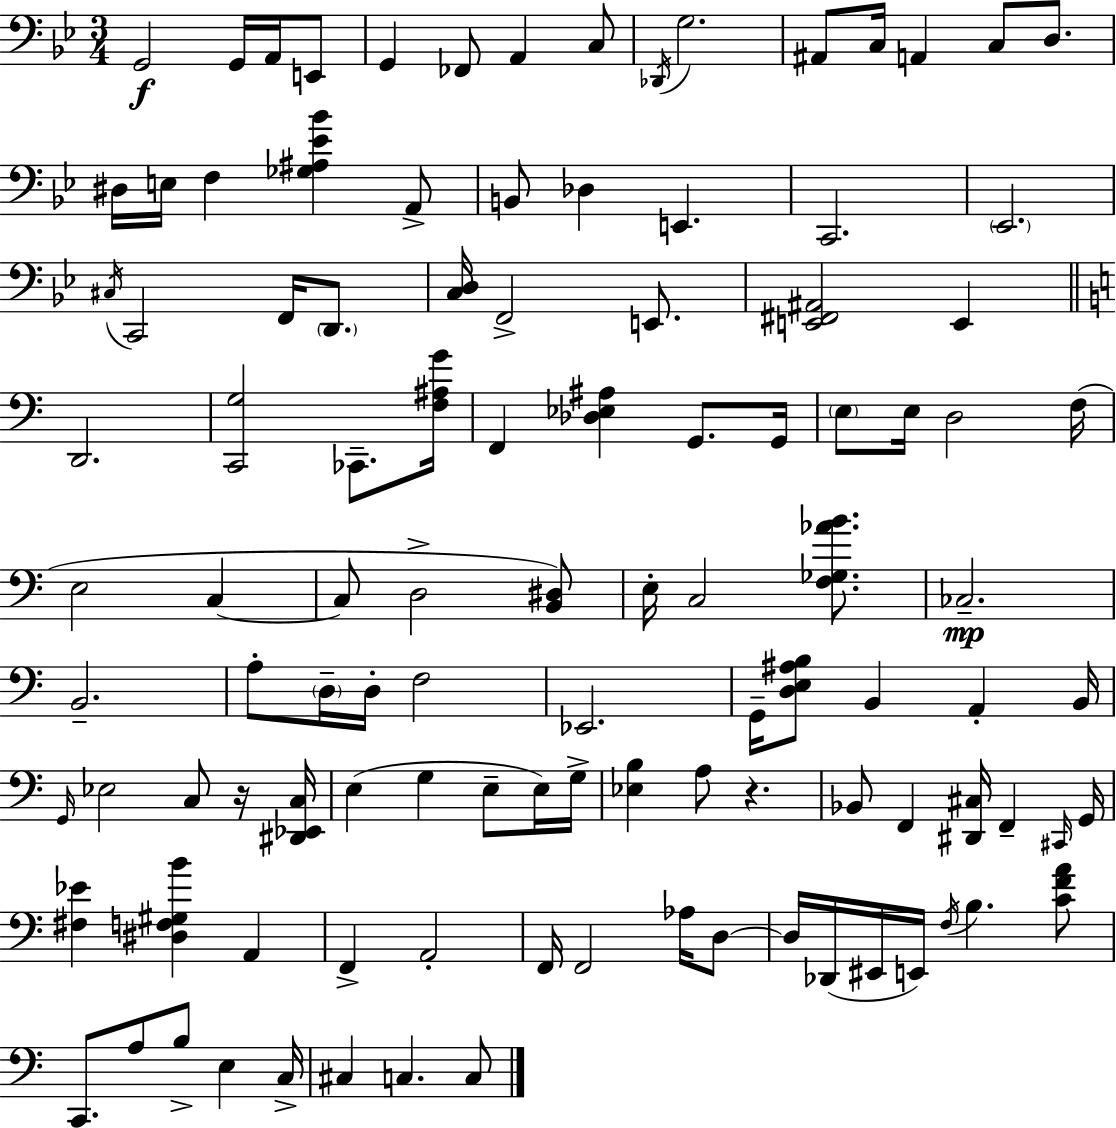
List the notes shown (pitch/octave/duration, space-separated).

G2/h G2/s A2/s E2/e G2/q Fb2/e A2/q C3/e {Db2/s} G3/h. A#2/e C3/s A2/q C3/e D3/e. D#3/s E3/s F3/q [Gb3,A#3,Eb4,Bb4]/q A2/e B2/e Db3/q E2/q. C2/h. Eb2/h. {C#3/s} C2/h F2/s D2/e. [C3,D3]/s F2/h E2/e. [E2,F#2,A#2]/h E2/q D2/h. [C2,G3]/h Cb2/e. [F3,A#3,G4]/s F2/q [Db3,Eb3,A#3]/q G2/e. G2/s E3/e E3/s D3/h F3/s E3/h C3/q C3/e D3/h [B2,D#3]/e E3/s C3/h [F3,Gb3,Ab4,B4]/e. Cb3/h. B2/h. A3/e D3/s D3/s F3/h Eb2/h. G2/s [D3,E3,A#3,B3]/e B2/q A2/q B2/s {G2/s} Eb3/h C3/e R/s [D#2,Eb2,C3]/s E3/q G3/q E3/e E3/s G3/s [Eb3,B3]/q A3/e R/q. Bb2/e F2/q [D#2,C#3]/s F2/q {C#2/s} G2/s [F#3,Eb4]/q [D#3,F3,G#3,B4]/q A2/q F2/q A2/h F2/s F2/h Ab3/s D3/e D3/s Db2/s E#2/s E2/s {F3/s} B3/q. [C4,F4,A4]/e C2/e. A3/e B3/e E3/q C3/s C#3/q C3/q. C3/e